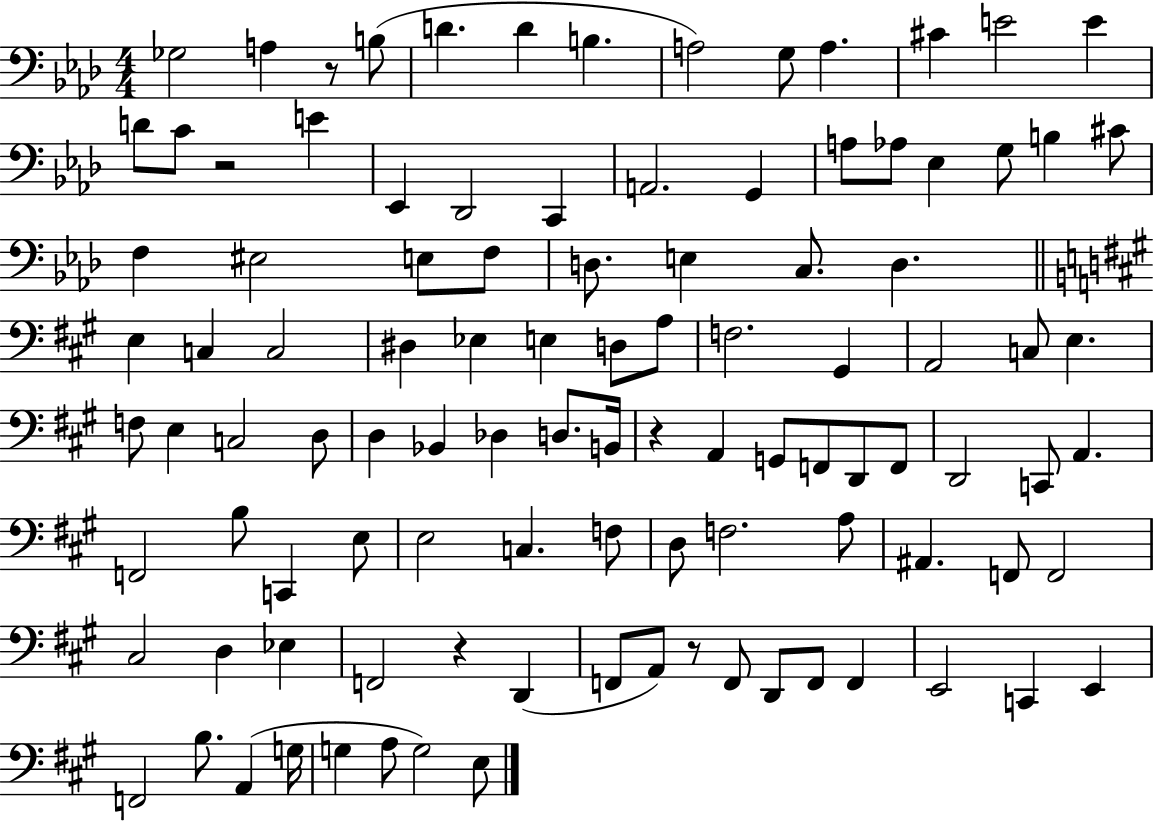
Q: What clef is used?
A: bass